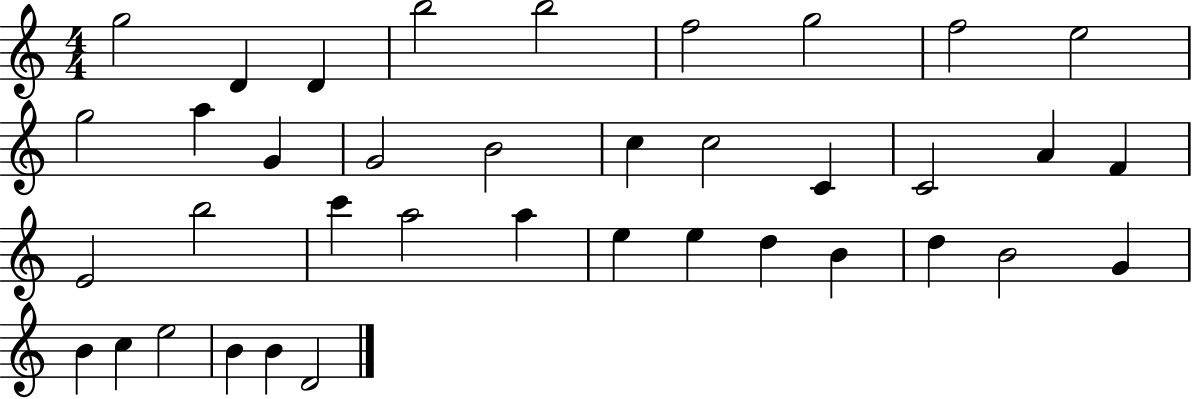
X:1
T:
M:4/4
L:1/8
K:C
g4 D2 D2 | b4 b4 | f4 g4 | f4 e4 |
g4 a2 G2 | G4 B4 | c2 c4 C2 | C4 A2 F2 |
E4 b4 | c'2 a4 a2 | e2 e2 d2 B2 | d2 B4 G2 |
B2 c2 e4 | B2 B2 D4 |]